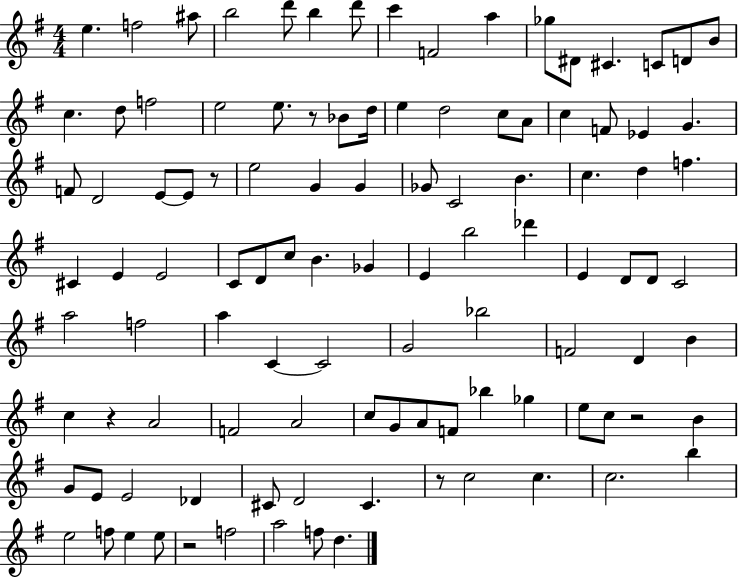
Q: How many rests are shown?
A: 6